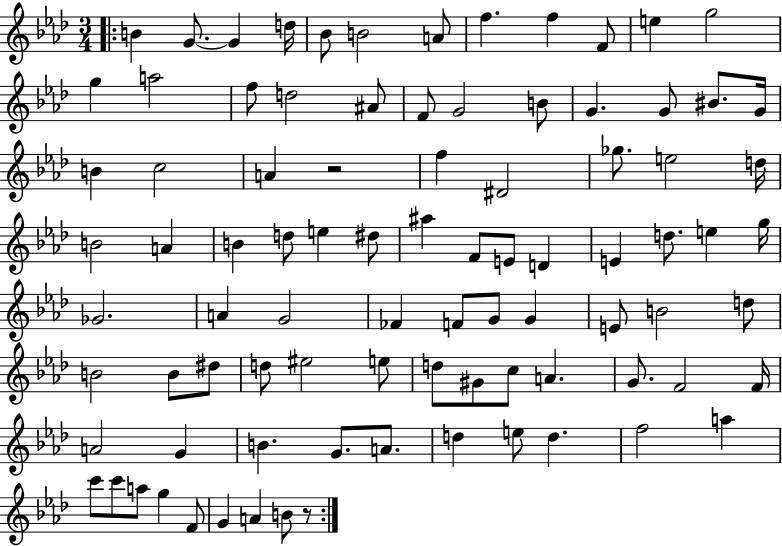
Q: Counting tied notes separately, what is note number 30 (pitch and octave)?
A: Gb5